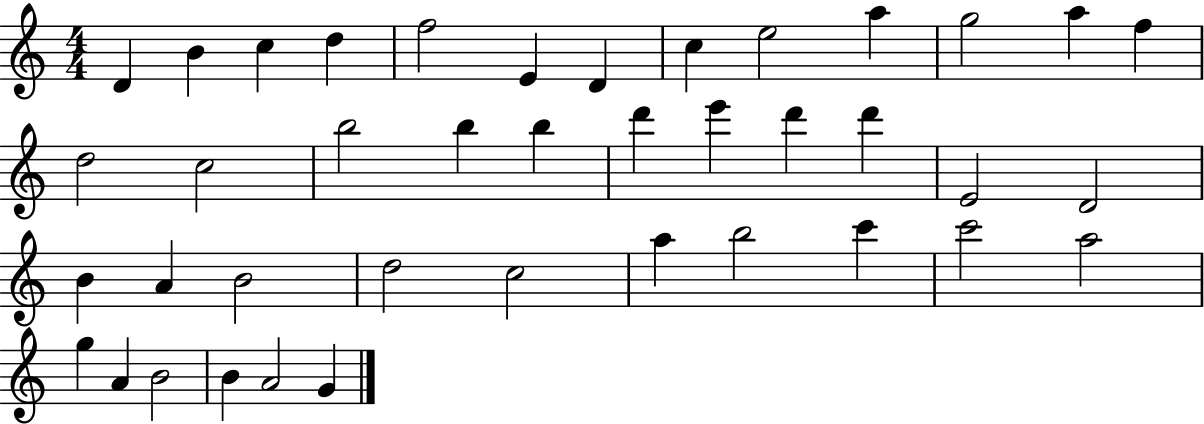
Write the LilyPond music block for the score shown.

{
  \clef treble
  \numericTimeSignature
  \time 4/4
  \key c \major
  d'4 b'4 c''4 d''4 | f''2 e'4 d'4 | c''4 e''2 a''4 | g''2 a''4 f''4 | \break d''2 c''2 | b''2 b''4 b''4 | d'''4 e'''4 d'''4 d'''4 | e'2 d'2 | \break b'4 a'4 b'2 | d''2 c''2 | a''4 b''2 c'''4 | c'''2 a''2 | \break g''4 a'4 b'2 | b'4 a'2 g'4 | \bar "|."
}